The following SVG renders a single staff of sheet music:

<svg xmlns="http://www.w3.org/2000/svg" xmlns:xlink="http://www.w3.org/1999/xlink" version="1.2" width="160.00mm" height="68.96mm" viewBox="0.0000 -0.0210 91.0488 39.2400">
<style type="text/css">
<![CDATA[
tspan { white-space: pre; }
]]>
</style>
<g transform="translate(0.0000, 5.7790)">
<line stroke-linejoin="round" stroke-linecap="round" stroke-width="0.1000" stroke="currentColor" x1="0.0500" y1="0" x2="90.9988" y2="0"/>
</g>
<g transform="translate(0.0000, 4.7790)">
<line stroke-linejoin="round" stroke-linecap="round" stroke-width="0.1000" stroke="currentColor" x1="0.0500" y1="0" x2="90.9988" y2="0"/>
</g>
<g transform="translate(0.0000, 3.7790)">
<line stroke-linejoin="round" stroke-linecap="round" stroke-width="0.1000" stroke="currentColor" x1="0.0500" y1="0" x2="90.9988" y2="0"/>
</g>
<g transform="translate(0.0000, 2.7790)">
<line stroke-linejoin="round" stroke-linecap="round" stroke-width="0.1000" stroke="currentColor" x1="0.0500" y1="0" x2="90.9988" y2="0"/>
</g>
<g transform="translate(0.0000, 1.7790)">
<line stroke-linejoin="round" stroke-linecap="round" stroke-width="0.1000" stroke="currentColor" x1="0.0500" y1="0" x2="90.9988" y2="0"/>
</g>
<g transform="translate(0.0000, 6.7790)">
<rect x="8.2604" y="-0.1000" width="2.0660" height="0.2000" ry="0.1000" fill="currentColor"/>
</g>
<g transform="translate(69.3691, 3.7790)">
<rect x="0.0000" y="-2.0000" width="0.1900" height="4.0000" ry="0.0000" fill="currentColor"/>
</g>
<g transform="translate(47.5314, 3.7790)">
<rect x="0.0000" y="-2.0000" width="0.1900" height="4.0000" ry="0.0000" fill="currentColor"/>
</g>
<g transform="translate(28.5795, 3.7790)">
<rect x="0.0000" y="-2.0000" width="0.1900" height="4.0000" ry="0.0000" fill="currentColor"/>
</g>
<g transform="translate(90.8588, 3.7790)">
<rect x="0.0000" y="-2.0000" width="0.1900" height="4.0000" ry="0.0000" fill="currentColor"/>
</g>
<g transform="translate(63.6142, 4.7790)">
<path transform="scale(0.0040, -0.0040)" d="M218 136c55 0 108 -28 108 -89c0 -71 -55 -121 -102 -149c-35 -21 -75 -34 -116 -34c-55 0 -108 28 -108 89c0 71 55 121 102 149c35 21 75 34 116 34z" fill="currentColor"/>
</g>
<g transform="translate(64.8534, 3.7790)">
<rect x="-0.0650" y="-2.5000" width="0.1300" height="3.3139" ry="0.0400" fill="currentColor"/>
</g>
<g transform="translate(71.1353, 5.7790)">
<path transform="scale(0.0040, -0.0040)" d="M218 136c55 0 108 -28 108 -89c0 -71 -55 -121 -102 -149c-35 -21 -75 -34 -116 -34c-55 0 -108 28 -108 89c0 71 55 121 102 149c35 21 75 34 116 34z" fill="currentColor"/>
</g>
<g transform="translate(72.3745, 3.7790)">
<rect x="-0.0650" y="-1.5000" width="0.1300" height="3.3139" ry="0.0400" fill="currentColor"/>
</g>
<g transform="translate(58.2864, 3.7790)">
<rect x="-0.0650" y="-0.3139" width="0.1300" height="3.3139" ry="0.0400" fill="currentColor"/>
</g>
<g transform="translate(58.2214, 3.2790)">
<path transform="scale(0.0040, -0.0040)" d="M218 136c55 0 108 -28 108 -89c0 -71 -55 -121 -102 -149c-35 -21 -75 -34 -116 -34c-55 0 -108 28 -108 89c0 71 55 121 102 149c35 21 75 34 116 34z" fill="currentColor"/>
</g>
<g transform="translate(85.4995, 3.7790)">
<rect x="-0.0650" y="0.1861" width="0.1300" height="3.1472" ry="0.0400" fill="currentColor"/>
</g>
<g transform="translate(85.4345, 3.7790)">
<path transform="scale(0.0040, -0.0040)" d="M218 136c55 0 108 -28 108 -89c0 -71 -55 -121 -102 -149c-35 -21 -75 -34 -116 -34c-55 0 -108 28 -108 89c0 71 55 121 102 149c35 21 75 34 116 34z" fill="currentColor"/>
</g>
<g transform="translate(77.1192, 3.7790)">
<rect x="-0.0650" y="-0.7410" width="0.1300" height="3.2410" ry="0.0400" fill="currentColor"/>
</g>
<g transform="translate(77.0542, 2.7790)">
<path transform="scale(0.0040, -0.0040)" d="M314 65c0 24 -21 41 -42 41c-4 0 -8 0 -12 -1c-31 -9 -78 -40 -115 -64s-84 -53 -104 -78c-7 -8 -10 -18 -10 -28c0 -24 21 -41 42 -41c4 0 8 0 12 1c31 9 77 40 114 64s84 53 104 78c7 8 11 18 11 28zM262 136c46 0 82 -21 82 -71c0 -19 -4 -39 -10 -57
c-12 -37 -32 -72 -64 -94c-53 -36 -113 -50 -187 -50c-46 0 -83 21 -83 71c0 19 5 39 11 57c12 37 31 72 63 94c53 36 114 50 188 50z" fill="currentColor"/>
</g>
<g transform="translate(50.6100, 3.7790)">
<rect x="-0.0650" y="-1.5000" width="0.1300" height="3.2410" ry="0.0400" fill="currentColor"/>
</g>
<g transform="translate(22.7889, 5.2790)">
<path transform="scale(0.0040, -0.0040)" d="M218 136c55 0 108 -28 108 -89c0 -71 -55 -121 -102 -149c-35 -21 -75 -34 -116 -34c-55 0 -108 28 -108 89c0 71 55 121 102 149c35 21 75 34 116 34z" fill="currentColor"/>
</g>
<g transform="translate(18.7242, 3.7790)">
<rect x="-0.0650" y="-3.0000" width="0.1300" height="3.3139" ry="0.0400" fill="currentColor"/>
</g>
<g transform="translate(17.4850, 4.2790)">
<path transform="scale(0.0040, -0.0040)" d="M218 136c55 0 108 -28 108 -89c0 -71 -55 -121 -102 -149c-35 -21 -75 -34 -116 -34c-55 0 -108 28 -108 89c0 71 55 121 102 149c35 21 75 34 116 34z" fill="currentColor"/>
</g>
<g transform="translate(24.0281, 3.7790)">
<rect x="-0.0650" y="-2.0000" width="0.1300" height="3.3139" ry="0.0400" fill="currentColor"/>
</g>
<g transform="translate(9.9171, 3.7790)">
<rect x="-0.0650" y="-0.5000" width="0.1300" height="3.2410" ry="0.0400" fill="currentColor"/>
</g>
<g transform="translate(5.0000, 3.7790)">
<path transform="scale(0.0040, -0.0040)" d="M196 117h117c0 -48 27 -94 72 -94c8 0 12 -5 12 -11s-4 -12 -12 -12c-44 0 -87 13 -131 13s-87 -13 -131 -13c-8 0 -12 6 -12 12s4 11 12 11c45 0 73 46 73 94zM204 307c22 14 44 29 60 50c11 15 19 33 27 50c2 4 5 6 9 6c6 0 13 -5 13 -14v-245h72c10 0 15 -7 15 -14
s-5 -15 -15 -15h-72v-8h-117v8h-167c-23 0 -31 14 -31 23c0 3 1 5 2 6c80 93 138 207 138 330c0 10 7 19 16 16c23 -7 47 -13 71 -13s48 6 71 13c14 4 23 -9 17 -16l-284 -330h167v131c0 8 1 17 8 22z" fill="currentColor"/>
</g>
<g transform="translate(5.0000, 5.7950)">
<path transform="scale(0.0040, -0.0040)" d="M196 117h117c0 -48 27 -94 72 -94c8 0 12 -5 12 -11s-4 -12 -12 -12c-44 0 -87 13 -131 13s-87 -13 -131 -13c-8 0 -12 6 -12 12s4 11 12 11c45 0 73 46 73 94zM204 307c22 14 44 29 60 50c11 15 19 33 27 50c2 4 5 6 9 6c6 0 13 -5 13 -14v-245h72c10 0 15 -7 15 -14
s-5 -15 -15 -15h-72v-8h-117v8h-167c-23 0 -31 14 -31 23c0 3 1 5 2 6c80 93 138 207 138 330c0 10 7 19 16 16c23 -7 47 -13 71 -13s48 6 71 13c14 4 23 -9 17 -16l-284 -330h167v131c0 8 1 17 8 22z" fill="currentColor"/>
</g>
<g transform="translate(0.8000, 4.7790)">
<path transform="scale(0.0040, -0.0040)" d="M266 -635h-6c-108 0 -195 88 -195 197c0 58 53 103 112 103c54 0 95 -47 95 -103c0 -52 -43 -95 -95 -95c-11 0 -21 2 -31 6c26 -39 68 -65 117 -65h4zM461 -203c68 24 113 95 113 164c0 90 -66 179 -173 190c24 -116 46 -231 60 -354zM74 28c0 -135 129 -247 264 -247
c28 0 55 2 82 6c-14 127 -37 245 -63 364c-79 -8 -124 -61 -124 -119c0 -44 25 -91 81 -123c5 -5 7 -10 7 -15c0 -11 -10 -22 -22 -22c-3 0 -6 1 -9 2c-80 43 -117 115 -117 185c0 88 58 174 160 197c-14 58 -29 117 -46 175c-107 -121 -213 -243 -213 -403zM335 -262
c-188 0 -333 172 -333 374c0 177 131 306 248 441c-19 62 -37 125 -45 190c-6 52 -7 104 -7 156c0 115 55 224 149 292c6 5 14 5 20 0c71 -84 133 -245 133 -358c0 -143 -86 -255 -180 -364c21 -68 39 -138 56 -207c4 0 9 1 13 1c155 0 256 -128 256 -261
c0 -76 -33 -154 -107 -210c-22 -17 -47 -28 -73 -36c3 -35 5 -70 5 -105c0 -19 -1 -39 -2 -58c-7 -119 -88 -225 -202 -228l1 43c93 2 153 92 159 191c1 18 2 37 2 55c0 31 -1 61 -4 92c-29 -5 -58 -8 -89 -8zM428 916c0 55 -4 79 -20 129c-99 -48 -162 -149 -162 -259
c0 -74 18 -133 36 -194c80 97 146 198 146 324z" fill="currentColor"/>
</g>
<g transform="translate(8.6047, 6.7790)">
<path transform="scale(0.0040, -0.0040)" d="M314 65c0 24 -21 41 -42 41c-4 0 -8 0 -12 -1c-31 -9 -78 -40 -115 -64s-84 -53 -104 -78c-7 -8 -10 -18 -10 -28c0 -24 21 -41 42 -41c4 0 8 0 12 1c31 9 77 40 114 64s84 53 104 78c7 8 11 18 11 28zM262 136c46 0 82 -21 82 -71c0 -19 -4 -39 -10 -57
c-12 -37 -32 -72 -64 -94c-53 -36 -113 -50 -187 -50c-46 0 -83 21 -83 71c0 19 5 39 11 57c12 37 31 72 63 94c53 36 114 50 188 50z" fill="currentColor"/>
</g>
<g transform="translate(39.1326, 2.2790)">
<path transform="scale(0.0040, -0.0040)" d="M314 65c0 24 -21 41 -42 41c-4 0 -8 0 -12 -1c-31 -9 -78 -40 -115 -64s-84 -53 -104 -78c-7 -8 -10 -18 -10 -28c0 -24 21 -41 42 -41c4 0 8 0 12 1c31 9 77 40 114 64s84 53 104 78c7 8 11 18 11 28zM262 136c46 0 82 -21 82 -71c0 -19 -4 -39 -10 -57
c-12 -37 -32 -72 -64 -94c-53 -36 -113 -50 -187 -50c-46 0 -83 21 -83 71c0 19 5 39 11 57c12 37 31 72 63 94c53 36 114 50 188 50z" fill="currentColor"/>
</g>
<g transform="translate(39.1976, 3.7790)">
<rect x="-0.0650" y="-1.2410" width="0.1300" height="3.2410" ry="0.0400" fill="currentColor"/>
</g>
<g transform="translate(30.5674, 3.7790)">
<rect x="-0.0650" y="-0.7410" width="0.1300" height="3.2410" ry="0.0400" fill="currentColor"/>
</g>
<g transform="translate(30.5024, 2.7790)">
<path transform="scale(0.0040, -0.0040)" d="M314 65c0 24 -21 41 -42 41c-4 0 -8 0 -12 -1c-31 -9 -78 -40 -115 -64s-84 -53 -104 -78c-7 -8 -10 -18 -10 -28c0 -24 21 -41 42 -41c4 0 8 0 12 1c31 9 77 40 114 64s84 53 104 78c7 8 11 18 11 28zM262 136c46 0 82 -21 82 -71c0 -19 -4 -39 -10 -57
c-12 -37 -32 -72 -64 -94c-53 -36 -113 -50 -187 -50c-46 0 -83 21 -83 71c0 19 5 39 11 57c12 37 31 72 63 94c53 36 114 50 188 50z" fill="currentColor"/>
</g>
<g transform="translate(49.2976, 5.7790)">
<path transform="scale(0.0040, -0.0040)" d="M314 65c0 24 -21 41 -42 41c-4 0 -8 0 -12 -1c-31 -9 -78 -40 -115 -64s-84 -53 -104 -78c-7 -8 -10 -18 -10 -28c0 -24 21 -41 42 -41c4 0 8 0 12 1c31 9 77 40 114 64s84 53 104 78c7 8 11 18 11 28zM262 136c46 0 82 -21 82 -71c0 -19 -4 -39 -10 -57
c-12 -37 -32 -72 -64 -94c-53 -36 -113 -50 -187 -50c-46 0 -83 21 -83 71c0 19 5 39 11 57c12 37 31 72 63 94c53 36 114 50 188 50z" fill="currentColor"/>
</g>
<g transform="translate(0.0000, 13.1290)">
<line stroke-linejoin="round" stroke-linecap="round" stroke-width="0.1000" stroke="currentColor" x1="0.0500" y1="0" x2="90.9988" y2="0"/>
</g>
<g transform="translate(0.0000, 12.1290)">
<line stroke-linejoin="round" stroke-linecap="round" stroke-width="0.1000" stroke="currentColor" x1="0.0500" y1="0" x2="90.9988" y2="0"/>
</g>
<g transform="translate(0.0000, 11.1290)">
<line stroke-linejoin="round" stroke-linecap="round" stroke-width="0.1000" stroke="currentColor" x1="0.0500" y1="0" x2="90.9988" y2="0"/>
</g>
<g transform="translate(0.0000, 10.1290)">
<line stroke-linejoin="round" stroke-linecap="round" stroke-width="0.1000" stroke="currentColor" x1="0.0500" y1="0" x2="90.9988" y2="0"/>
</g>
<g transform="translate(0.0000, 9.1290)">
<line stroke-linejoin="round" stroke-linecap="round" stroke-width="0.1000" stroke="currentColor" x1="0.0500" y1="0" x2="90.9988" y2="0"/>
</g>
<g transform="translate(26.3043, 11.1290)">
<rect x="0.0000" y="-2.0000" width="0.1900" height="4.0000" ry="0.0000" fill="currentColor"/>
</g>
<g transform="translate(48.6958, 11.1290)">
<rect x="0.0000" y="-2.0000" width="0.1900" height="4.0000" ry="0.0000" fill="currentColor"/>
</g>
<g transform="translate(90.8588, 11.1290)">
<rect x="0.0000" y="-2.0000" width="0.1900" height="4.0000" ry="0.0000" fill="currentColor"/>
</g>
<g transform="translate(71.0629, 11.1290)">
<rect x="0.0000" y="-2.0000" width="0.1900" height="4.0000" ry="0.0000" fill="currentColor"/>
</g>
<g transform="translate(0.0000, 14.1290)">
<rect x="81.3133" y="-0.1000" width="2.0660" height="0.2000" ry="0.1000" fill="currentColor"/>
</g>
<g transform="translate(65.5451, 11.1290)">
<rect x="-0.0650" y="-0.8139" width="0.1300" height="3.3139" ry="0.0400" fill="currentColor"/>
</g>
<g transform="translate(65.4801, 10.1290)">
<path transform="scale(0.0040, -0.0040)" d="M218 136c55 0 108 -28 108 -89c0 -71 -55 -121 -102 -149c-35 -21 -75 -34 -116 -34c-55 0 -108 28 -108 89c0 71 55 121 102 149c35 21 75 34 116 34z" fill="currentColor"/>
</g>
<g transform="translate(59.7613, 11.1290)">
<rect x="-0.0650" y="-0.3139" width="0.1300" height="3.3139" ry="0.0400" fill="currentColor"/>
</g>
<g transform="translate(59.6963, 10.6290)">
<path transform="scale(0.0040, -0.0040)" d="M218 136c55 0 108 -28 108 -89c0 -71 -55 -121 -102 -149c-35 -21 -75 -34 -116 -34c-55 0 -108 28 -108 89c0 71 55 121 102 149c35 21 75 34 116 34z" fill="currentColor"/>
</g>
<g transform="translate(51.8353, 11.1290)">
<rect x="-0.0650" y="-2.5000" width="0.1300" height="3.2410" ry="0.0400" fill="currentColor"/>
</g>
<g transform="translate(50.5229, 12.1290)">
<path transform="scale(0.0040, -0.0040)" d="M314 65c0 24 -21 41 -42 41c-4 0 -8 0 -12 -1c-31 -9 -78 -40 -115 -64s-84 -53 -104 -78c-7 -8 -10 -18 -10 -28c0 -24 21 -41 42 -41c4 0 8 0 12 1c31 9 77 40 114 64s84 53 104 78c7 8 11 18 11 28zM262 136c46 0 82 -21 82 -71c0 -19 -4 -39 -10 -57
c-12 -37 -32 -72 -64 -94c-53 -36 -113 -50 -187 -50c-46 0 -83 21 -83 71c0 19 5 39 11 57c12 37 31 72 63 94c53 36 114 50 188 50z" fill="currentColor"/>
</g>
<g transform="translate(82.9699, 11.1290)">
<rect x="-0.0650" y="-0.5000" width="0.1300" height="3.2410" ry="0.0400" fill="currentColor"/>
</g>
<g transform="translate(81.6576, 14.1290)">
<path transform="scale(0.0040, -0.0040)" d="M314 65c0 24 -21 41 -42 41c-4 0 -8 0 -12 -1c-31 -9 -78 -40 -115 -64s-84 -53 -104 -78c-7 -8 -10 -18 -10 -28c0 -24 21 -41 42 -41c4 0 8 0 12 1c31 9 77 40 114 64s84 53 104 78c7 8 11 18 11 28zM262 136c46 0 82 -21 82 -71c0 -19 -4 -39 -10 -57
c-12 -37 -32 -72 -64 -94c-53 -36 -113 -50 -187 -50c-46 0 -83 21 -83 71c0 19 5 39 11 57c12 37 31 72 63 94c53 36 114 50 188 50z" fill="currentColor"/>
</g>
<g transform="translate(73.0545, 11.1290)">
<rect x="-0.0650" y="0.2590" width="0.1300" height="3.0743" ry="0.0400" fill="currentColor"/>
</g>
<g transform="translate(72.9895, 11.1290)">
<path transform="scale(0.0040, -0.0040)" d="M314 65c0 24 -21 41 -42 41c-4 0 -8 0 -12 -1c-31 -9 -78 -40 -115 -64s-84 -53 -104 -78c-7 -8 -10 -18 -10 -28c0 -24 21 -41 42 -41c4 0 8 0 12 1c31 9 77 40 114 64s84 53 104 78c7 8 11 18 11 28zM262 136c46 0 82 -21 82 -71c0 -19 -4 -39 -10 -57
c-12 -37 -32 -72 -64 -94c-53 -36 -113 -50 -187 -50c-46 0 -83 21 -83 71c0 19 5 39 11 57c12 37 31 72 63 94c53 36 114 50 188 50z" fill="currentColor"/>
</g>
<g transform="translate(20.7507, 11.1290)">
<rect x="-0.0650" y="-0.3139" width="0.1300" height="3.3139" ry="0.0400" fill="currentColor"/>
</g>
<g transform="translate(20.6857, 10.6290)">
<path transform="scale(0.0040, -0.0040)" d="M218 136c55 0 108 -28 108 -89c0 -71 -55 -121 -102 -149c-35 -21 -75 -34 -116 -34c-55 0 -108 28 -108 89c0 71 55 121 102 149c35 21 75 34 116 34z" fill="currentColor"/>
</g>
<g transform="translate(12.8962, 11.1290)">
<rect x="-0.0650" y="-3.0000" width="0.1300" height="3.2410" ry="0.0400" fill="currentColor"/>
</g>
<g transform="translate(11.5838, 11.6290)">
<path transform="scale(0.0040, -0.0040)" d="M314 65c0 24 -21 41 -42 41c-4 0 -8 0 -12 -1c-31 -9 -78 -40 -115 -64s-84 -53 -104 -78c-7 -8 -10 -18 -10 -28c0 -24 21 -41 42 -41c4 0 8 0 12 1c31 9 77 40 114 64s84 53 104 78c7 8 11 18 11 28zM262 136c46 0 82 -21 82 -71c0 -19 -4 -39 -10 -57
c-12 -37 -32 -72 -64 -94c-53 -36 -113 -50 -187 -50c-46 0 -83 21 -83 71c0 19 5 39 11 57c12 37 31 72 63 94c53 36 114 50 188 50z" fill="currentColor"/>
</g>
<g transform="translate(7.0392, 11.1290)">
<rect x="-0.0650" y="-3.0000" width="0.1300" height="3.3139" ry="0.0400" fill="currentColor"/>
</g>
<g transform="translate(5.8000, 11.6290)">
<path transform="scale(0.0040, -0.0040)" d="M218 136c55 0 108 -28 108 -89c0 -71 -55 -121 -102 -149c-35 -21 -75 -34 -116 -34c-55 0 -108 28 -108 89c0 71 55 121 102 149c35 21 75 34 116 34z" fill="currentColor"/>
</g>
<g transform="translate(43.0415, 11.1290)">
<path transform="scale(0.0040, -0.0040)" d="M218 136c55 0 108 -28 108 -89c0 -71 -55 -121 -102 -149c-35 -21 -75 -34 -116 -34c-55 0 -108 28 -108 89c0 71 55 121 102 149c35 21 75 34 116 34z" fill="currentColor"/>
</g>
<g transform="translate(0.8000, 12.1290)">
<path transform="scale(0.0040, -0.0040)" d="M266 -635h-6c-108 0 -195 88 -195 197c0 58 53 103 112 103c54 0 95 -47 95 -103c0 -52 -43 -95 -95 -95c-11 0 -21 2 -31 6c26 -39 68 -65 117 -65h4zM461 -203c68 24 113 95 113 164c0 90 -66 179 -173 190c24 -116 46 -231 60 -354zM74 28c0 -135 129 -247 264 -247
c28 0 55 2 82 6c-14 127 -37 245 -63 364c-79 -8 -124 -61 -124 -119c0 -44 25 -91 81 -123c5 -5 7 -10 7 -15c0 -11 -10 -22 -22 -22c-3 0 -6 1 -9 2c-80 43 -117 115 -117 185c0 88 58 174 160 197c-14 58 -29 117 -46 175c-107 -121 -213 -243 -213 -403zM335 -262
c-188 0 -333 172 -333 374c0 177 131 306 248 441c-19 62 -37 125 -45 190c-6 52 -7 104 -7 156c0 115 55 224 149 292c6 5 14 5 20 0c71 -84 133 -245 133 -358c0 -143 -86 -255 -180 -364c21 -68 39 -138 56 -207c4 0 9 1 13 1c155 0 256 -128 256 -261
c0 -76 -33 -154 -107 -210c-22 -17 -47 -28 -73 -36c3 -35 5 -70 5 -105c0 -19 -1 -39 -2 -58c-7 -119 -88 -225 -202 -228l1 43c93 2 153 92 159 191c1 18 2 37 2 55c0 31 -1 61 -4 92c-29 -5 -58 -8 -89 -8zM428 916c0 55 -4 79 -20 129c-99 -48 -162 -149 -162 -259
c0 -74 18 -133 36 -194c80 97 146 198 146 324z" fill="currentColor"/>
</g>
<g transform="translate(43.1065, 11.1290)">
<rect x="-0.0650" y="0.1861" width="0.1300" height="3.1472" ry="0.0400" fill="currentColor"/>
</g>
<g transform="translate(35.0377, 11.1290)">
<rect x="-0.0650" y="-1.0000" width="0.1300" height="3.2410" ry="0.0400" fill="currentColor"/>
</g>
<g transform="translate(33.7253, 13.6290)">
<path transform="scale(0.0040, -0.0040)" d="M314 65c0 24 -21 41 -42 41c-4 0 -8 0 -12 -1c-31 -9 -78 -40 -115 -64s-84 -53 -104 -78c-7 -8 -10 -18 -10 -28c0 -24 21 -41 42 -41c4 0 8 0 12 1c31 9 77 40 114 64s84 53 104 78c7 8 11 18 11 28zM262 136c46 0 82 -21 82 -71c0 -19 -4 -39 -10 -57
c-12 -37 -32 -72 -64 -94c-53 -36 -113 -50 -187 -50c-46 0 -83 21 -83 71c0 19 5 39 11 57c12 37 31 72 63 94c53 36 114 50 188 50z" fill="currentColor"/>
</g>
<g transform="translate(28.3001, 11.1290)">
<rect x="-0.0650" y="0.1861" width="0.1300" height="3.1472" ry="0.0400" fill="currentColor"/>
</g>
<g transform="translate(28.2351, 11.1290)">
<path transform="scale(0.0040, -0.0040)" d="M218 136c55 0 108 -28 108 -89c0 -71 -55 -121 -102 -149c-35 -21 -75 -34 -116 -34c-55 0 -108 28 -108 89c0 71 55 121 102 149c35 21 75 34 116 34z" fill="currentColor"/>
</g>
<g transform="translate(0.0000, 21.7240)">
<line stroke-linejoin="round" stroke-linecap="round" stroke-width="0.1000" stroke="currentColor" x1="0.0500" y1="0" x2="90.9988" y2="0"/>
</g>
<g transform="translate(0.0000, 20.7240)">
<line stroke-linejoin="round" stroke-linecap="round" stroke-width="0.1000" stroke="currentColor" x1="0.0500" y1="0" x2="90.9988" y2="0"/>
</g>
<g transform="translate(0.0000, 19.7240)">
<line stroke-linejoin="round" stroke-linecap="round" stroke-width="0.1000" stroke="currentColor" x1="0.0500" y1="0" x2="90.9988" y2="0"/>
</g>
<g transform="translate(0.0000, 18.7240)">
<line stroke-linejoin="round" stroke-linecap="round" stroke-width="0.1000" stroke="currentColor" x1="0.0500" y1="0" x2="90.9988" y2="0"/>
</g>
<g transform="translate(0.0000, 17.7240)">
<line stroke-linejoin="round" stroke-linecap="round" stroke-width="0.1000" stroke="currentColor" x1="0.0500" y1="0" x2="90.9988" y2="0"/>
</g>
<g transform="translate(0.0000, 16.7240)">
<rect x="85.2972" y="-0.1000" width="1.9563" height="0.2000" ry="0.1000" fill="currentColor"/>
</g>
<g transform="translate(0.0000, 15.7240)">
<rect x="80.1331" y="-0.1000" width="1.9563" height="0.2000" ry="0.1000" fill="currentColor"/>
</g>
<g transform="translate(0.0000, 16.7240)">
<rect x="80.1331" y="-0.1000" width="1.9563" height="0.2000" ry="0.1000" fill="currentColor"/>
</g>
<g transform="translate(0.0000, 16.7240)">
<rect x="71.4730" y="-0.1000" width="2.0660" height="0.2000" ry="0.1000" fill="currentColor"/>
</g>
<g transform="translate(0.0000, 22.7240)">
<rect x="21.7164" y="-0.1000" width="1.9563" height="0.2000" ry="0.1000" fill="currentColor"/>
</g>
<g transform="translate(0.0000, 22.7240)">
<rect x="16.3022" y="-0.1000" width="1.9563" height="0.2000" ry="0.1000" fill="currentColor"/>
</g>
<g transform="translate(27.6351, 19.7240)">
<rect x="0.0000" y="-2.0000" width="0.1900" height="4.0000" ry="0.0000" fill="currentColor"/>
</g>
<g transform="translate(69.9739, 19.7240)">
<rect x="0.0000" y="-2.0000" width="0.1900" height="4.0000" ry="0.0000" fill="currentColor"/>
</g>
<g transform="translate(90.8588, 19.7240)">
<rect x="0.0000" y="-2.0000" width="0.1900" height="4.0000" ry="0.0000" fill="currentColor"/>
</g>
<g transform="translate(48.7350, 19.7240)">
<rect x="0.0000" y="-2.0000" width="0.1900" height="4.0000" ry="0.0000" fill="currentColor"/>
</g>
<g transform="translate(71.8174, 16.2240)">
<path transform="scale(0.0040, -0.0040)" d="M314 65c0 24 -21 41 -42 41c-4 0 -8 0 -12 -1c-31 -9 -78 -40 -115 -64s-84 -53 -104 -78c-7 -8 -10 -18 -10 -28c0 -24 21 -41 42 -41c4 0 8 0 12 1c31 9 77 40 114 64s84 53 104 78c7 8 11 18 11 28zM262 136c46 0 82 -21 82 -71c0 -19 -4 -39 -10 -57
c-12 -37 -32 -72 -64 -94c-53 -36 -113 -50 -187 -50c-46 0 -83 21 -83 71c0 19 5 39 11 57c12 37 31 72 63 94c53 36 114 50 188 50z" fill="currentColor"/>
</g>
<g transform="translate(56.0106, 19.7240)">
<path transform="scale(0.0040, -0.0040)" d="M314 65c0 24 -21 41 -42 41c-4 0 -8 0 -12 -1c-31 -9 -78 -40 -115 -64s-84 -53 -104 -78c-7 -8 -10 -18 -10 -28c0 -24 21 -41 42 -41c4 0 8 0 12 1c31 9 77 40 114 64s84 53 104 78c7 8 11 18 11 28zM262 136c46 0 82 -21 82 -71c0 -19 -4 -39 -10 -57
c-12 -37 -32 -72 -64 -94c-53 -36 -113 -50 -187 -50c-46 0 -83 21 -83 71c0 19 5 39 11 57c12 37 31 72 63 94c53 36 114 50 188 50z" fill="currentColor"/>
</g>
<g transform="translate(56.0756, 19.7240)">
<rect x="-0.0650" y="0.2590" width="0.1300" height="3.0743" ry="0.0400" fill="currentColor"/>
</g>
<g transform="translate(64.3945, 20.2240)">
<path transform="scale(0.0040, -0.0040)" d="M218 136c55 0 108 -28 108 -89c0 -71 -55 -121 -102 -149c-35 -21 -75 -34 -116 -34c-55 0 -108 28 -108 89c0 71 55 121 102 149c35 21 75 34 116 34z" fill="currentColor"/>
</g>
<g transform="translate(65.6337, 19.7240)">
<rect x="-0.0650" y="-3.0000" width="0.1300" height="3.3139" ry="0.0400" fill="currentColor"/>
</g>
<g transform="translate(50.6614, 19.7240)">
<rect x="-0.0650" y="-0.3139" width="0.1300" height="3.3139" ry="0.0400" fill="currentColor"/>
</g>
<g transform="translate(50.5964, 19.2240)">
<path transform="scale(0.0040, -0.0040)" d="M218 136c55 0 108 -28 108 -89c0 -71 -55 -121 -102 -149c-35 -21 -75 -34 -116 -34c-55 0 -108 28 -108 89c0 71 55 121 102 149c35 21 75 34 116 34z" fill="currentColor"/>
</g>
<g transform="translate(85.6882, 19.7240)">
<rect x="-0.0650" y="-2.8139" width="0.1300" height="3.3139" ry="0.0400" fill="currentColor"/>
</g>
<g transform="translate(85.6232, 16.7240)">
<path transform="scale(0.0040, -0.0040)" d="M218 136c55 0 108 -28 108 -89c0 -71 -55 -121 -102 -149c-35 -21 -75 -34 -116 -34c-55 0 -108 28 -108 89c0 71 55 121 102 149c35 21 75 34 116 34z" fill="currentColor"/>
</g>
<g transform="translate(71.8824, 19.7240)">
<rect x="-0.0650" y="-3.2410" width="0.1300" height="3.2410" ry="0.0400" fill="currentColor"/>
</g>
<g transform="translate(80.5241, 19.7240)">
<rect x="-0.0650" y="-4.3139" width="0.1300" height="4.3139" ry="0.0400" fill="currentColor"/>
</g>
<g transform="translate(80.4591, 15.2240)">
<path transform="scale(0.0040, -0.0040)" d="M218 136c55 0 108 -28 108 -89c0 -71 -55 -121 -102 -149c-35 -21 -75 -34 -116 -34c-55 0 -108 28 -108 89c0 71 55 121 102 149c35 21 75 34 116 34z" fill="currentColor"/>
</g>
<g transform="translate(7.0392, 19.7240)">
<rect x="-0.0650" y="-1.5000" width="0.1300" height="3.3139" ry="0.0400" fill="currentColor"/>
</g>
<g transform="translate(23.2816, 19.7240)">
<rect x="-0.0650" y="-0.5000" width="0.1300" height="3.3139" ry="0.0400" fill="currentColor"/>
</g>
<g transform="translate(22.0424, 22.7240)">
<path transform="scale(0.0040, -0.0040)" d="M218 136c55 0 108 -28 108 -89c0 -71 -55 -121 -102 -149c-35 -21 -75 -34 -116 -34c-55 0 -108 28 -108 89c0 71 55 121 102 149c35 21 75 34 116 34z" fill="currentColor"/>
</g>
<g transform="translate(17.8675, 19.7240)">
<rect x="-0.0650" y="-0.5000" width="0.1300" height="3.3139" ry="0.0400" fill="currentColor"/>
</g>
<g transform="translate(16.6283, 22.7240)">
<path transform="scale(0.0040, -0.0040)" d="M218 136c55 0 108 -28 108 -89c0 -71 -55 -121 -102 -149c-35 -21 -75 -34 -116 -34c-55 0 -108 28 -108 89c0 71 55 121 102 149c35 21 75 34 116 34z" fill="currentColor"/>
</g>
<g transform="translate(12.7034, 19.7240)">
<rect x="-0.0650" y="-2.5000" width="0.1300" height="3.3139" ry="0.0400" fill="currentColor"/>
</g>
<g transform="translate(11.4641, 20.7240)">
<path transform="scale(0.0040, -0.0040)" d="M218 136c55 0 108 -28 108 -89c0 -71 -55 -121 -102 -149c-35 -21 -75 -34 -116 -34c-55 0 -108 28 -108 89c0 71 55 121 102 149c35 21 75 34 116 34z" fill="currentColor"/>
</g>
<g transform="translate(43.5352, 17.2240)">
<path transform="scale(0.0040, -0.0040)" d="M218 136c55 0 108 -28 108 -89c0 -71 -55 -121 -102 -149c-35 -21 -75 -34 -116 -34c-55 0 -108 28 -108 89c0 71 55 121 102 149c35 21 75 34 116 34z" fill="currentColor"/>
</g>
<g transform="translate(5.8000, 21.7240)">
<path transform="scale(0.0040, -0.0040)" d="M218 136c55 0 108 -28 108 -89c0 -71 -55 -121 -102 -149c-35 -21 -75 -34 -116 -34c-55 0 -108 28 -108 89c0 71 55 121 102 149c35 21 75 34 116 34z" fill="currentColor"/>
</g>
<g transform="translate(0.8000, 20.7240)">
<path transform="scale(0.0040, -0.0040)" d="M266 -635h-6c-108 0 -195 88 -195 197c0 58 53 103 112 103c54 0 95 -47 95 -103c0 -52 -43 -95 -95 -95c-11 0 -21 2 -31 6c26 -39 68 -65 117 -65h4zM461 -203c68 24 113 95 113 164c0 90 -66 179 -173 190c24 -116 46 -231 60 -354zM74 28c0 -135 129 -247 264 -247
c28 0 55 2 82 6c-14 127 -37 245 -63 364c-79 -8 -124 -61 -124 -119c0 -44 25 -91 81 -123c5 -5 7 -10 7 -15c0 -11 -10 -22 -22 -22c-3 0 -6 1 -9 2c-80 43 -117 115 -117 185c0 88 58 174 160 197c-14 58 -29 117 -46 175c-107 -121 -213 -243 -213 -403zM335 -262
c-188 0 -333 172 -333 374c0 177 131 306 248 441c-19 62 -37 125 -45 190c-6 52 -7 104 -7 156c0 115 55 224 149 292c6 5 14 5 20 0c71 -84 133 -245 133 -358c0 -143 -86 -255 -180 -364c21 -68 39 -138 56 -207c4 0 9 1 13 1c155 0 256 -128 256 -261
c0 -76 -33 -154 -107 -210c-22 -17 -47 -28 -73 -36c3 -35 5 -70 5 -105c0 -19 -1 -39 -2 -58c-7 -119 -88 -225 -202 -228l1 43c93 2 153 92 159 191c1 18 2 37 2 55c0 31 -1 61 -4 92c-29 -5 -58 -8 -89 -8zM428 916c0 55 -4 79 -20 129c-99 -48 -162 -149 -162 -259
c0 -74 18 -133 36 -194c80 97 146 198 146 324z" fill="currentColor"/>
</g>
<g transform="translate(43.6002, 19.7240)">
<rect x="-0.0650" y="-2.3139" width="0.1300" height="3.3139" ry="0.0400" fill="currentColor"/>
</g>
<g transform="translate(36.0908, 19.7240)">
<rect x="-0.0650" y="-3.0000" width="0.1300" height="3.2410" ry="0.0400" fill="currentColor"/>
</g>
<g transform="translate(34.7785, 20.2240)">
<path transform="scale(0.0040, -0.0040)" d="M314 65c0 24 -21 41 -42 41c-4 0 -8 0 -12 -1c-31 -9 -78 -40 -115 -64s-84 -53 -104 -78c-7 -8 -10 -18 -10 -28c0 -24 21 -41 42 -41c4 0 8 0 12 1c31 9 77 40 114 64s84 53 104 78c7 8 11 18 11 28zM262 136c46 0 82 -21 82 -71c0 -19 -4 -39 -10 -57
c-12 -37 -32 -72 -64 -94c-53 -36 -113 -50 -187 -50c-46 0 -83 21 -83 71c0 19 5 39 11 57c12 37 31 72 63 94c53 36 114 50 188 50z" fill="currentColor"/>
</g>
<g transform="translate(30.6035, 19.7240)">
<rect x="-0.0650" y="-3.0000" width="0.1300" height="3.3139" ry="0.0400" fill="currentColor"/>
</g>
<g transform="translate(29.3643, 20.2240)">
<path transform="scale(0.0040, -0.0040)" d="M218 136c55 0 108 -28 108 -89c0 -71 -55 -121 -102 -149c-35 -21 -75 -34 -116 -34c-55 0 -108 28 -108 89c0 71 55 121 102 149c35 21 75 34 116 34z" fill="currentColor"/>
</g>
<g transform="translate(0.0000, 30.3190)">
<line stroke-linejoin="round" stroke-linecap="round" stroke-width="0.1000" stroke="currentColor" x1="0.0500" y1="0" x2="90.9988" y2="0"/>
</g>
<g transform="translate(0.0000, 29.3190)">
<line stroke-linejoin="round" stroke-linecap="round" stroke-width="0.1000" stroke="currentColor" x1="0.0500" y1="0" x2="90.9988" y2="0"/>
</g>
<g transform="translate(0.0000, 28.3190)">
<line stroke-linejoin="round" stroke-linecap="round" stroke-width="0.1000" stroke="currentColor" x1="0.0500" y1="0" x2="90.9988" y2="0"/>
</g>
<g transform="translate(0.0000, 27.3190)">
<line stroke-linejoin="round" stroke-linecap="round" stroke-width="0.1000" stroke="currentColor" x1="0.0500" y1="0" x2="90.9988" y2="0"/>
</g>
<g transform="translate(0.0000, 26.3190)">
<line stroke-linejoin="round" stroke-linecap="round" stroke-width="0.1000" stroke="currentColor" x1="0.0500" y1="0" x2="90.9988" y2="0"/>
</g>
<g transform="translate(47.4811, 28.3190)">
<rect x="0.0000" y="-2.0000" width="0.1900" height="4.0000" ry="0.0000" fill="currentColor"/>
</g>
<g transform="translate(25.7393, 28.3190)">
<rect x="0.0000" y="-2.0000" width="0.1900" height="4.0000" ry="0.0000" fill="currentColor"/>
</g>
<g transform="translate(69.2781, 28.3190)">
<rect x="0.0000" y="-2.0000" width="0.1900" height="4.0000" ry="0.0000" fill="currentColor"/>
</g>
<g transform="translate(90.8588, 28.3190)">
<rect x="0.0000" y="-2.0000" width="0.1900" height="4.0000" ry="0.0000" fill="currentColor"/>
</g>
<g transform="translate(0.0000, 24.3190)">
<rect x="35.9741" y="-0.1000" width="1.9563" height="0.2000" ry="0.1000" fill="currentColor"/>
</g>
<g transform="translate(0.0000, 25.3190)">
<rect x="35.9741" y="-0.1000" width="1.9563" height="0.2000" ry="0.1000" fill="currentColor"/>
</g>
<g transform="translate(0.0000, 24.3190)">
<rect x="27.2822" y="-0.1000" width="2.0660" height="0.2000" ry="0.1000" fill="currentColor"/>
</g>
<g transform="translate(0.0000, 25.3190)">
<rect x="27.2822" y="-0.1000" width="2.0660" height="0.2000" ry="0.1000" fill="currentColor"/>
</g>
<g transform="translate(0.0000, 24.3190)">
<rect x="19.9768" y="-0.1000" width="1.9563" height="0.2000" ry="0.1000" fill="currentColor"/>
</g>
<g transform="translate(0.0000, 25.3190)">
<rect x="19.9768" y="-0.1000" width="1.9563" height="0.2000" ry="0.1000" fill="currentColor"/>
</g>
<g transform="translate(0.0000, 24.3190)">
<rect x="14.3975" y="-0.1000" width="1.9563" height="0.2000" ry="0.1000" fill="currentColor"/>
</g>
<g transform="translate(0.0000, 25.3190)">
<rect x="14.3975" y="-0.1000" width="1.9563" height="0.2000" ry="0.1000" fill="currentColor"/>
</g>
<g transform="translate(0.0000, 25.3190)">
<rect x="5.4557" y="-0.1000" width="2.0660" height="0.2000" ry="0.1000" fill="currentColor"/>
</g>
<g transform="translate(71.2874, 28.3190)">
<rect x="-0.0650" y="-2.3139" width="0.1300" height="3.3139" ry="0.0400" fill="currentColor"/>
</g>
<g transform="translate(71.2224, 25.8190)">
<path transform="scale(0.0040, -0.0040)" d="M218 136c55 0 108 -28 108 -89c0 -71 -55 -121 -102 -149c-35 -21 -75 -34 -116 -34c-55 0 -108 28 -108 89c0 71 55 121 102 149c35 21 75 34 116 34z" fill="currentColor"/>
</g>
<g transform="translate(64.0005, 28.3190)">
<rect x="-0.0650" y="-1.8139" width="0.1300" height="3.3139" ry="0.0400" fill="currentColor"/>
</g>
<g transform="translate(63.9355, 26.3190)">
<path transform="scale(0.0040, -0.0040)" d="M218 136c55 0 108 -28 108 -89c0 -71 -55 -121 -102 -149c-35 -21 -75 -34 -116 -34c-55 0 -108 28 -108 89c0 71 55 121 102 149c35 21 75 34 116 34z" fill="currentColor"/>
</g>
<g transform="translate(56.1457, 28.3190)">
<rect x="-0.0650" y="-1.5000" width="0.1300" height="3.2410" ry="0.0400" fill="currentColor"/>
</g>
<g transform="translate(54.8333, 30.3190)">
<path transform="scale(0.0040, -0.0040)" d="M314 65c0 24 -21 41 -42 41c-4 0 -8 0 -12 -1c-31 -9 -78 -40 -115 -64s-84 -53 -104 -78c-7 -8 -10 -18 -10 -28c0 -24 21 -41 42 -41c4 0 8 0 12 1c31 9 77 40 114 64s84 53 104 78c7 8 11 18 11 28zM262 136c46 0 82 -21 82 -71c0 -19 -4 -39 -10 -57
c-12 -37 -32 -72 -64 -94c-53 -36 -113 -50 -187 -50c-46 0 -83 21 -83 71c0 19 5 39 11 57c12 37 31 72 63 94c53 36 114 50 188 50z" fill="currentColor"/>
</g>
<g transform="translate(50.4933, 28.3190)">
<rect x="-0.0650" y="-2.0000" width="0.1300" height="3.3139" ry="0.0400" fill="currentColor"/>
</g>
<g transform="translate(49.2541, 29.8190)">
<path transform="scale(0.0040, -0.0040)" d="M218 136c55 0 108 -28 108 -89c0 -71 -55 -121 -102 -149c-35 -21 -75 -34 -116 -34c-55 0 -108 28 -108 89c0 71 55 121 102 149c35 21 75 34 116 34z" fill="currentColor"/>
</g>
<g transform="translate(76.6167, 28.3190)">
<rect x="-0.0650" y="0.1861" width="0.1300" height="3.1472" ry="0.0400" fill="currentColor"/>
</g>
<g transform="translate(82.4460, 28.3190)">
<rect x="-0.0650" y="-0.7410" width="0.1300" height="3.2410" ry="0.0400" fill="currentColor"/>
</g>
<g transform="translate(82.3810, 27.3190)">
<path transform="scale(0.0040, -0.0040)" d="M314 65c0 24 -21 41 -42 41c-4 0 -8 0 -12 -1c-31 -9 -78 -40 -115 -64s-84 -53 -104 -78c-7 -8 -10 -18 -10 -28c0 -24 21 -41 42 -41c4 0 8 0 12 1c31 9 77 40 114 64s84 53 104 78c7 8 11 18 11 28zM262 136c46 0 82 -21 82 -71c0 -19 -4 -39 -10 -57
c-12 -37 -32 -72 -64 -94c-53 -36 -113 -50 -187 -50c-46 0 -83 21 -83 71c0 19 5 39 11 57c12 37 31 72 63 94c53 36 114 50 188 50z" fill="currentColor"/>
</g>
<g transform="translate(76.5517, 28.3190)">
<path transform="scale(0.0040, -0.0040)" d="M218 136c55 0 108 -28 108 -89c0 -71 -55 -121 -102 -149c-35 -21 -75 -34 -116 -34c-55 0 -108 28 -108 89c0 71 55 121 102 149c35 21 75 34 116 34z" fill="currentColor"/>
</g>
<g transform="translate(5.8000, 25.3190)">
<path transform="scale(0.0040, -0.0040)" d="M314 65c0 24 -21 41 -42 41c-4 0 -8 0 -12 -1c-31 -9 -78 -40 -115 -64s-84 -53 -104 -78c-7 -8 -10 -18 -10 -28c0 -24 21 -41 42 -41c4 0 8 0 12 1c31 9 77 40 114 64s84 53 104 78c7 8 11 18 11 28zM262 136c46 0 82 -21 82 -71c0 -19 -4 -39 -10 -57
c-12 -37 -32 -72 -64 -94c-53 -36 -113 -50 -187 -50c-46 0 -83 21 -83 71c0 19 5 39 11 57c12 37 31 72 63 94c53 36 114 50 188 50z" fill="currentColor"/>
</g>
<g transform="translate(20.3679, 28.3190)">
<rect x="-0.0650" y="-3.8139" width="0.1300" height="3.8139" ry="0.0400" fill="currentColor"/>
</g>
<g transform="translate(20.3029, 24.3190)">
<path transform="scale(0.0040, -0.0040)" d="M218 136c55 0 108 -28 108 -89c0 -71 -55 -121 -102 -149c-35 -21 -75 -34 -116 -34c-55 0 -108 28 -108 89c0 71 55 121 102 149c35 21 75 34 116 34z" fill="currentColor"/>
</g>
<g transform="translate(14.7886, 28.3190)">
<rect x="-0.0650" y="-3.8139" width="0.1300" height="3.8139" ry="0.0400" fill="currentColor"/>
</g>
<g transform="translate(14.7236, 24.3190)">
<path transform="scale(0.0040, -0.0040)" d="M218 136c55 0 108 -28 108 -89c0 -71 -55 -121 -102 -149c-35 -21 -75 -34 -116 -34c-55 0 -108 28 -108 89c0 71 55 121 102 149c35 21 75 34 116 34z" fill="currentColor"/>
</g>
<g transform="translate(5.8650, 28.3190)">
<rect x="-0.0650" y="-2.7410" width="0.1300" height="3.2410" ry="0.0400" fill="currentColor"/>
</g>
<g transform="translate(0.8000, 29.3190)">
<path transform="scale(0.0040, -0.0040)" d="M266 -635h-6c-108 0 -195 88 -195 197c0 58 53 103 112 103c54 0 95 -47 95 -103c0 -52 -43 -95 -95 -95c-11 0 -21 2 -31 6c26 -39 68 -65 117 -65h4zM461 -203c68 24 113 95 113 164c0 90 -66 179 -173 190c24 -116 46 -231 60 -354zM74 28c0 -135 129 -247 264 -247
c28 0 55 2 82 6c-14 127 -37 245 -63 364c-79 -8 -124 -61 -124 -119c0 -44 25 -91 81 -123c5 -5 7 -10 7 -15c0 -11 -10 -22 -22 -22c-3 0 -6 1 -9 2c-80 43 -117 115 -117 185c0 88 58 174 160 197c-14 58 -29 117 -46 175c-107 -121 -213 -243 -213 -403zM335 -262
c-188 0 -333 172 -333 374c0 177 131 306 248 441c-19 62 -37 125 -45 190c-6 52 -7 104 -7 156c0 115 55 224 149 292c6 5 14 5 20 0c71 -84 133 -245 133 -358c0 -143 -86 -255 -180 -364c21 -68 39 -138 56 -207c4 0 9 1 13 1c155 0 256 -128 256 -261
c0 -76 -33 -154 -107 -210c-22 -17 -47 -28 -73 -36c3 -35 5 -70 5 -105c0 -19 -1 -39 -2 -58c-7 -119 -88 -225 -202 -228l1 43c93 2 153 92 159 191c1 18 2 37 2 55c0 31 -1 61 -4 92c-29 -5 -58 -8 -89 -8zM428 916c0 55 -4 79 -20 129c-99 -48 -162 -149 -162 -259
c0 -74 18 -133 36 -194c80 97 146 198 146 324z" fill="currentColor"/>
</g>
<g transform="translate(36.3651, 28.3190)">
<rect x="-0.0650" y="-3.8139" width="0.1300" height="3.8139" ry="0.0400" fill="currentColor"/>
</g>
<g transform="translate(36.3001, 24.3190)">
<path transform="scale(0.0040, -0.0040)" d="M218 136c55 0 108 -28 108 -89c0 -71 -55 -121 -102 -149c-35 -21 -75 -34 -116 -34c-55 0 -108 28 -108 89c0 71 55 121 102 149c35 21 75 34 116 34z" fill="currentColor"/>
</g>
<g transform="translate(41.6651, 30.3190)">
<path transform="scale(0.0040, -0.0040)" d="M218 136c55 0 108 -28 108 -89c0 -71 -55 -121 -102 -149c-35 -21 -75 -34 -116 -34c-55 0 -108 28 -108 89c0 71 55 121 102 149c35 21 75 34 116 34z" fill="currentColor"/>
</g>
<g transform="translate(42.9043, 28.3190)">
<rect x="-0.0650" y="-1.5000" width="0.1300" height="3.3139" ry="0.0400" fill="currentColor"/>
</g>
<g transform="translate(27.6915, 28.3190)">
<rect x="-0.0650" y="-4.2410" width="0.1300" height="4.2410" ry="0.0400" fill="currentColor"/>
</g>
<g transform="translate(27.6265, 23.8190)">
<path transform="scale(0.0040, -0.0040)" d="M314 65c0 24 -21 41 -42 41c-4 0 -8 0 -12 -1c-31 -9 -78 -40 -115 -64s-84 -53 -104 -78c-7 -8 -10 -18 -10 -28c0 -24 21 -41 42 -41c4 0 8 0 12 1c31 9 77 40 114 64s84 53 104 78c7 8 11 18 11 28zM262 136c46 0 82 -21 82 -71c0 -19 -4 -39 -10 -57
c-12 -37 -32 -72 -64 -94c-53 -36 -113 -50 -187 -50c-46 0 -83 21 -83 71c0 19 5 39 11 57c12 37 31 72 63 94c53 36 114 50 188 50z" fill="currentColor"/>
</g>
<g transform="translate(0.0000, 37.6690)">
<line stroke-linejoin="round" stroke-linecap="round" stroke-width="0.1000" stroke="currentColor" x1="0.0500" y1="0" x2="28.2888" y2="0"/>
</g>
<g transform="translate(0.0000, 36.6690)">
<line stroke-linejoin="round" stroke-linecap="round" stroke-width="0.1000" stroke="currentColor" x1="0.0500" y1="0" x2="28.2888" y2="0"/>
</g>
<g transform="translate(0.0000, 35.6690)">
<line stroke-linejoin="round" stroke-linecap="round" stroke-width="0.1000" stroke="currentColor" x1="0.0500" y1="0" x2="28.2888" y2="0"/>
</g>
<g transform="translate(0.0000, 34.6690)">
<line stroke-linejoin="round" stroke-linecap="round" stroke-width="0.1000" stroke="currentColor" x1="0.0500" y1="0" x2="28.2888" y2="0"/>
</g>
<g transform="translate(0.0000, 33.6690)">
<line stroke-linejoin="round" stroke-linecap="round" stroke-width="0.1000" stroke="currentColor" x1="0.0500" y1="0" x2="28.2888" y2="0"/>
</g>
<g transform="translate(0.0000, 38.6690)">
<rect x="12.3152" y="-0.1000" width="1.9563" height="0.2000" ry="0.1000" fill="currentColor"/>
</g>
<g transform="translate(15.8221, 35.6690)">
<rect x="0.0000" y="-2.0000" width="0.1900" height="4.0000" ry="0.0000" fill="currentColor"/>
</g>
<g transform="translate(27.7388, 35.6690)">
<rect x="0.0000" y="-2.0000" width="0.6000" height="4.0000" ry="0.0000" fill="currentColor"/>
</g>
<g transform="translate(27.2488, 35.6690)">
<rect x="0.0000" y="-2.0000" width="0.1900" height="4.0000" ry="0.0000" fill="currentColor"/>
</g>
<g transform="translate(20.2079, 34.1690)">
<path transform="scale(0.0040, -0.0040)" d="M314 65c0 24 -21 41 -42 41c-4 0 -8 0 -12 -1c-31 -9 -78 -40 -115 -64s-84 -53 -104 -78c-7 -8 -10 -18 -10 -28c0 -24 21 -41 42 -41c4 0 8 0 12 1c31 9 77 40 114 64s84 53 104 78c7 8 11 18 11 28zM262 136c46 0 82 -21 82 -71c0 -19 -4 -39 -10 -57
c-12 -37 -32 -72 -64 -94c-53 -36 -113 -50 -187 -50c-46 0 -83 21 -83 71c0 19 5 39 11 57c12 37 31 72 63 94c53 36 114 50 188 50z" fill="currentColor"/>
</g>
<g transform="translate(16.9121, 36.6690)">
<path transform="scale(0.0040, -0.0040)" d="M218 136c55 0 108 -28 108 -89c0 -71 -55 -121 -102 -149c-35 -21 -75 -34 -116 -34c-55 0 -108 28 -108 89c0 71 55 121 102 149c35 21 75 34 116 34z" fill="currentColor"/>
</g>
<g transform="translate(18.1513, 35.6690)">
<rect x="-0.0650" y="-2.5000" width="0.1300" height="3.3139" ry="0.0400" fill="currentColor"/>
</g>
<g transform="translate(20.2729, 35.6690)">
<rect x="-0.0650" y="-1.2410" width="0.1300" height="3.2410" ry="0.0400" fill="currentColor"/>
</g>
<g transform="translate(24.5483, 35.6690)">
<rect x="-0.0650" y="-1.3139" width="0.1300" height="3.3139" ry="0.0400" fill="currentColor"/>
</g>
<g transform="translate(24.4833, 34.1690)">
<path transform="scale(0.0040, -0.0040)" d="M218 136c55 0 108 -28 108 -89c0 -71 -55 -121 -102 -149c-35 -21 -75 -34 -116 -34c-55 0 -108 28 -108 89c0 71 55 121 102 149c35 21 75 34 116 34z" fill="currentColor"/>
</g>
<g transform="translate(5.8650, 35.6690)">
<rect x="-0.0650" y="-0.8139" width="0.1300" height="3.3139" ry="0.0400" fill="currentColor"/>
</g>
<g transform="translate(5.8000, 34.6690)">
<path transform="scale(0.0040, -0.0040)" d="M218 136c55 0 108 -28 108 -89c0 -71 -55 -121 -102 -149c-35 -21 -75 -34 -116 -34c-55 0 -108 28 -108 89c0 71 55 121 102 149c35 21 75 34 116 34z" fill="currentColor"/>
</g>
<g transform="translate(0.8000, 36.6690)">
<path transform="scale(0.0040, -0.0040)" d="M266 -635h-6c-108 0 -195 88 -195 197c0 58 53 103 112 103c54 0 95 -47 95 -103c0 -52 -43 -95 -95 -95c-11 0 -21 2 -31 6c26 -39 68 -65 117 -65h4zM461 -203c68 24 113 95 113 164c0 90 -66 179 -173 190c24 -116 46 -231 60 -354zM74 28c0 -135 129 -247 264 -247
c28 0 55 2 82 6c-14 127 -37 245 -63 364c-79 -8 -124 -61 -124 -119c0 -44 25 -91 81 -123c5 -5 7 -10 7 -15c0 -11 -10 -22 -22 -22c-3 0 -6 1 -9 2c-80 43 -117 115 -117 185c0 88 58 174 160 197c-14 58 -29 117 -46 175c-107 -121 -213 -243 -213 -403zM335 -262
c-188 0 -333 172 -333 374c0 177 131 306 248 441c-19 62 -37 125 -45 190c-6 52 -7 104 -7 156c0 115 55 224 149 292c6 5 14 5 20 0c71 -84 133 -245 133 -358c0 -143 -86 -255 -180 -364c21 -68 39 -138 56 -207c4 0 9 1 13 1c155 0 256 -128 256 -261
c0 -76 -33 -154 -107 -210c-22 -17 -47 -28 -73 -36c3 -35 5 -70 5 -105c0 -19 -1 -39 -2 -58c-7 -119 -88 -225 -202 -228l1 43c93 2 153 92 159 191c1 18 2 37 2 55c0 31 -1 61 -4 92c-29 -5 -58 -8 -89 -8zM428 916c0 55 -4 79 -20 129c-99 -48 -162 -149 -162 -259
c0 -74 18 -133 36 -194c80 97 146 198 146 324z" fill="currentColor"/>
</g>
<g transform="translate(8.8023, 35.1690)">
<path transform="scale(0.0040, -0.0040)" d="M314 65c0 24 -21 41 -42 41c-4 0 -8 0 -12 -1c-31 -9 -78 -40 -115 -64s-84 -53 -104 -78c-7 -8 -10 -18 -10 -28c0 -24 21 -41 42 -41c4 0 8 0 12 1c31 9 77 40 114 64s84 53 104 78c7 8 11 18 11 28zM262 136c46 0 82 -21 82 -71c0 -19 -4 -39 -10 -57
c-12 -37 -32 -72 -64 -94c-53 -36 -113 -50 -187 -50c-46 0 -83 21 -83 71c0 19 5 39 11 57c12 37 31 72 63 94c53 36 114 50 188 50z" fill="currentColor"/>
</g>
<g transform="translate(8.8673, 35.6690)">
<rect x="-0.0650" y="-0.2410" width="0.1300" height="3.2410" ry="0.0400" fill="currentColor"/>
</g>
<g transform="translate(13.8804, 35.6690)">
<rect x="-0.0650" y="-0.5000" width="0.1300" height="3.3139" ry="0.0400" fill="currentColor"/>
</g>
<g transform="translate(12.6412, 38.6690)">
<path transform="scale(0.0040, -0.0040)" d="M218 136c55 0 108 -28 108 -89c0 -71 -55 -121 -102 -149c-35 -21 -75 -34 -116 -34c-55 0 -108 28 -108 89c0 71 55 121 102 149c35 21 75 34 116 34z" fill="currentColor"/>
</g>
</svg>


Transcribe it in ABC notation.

X:1
T:
M:4/4
L:1/8
K:C
C4 A2 F2 | d4 e4 | E4 c2 G2 | E2 d4 B2 |
A2 A4 c2 | B2 D4 B2 | G4 c2 d2 | B4 C4 |
E2 G2 C2 C2 | A2 A4 g2 | c2 B4 A2 | b4 d'2 a2 |
a4 c'2 c'2 | d'4 c'2 E2 | F2 E4 f2 | g2 B2 d4 |
d2 c4 C2 | G2 e4 e2 |]